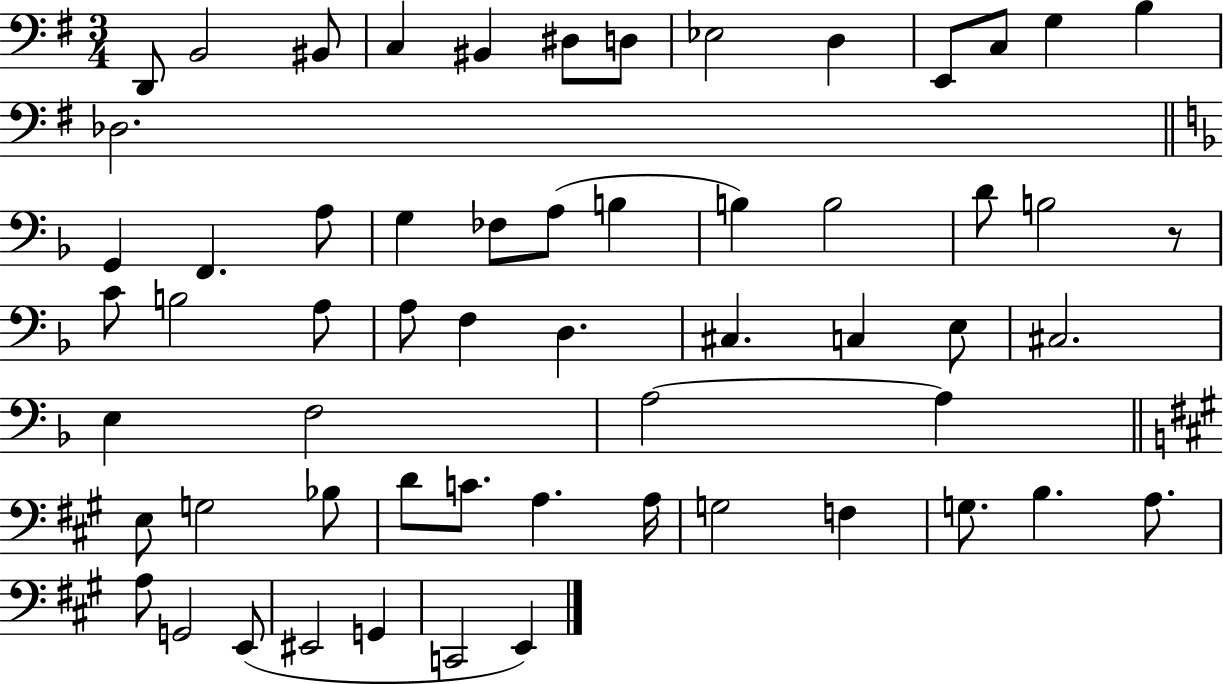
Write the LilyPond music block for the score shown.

{
  \clef bass
  \numericTimeSignature
  \time 3/4
  \key g \major
  d,8 b,2 bis,8 | c4 bis,4 dis8 d8 | ees2 d4 | e,8 c8 g4 b4 | \break des2. | \bar "||" \break \key f \major g,4 f,4. a8 | g4 fes8 a8( b4 | b4) b2 | d'8 b2 r8 | \break c'8 b2 a8 | a8 f4 d4. | cis4. c4 e8 | cis2. | \break e4 f2 | a2~ a4 | \bar "||" \break \key a \major e8 g2 bes8 | d'8 c'8. a4. a16 | g2 f4 | g8. b4. a8. | \break a8 g,2 e,8( | eis,2 g,4 | c,2 e,4) | \bar "|."
}